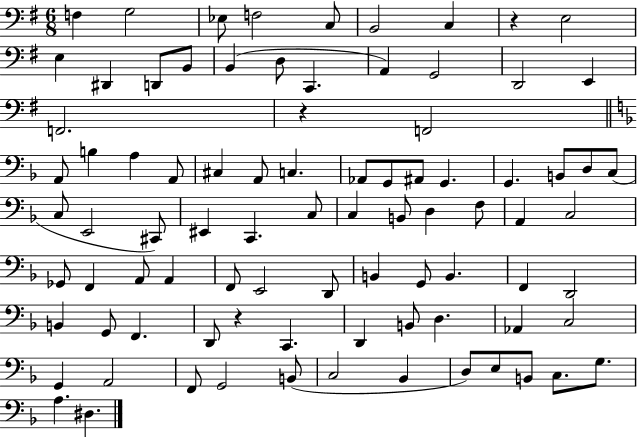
{
  \clef bass
  \numericTimeSignature
  \time 6/8
  \key g \major
  f4 g2 | ees8 f2 c8 | b,2 c4 | r4 e2 | \break e4 dis,4 d,8 b,8 | b,4( d8 c,4. | a,4) g,2 | d,2 e,4 | \break f,2. | r4 f,2 | \bar "||" \break \key f \major a,8 b4 a4 a,8 | cis4 a,8 c4. | aes,8 g,8 ais,8 g,4. | g,4. b,8 d8 c8( | \break c8 e,2 cis,8) | eis,4 c,4. c8 | c4 b,8 d4 f8 | a,4 c2 | \break ges,8 f,4 a,8 a,4 | f,8 e,2 d,8 | b,4 g,8 b,4. | f,4 d,2 | \break b,4 g,8 f,4. | d,8 r4 c,4. | d,4 b,8 d4. | aes,4 c2 | \break g,4 a,2 | f,8 g,2 b,8( | c2 bes,4 | d8) e8 b,8 c8. g8. | \break a4. dis4. | \bar "|."
}